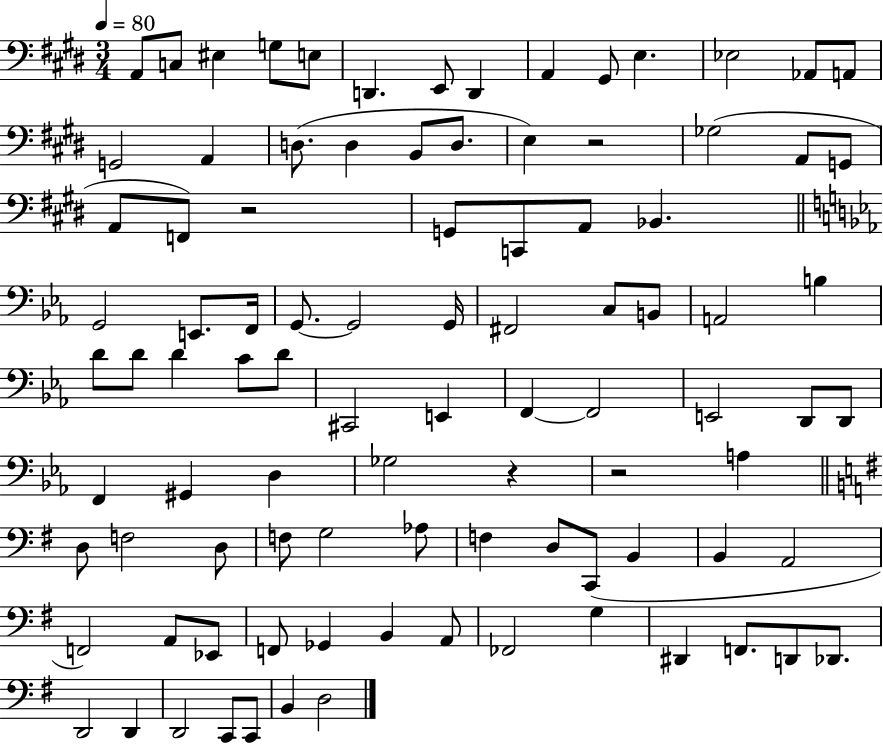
X:1
T:
M:3/4
L:1/8
Q:1/4=80
K:E clef=bass
A,, =C, ^E,2 =G, =E, | =D,,3 E,, =D,,2 | A,,2 G,, E,3 | _E,4 _A,, =A,, |
=G,,4 A,,2 | (=D,3/2 =D,2 B,, =D,3/2 | E,2) z4 | (_G,4 A,, =G,, |
A,, =F,,) z4 | =G,, =C,, A,, _B,,3 ||
K:Cm clef=bass
G,,4 =E,,3/2 F,,/2 | G,,3/2- G,,4 G,,/2 | ^F,,4 C, =B,, | =A,,4 =B,2 |
D D D2 C D | ^C,,4 =E,,2 | F,,2- F,,4 | =E,,4 D,, D,, |
F,,2 ^G,,2 D,2 | _G,4 z2 | z4 =A,2 ||
K:G clef=bass
D, =F,4 D, | =F, G,4 _A, | =F,2 D, (C,, B,,2 | B,,2 A,,4 |
=F,,4) A,, _E,, | =F,, _G,,2 B,,2 A,, | _F,,4 G,2 | ^D,,2 =F,,3/2 =D,, _D,,3/2 |
D,,4 D,,2 | D,,4 C,, C,, | B,,2 D,4 |]